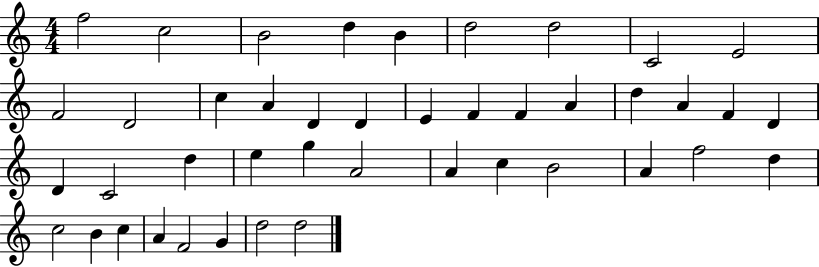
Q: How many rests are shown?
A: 0